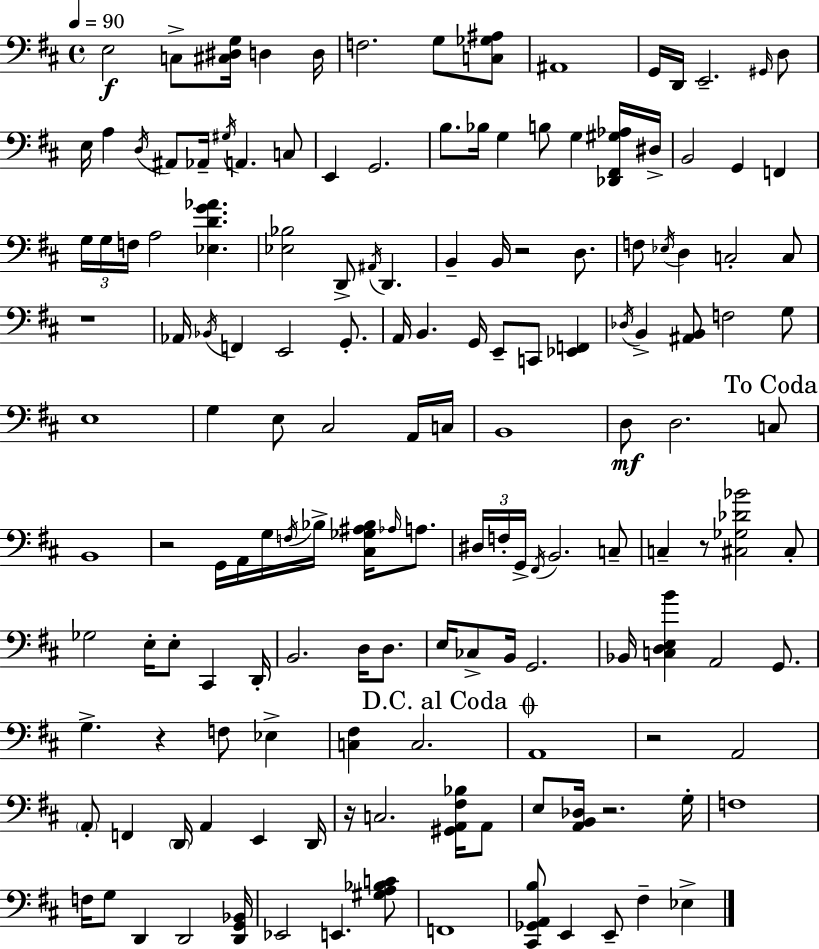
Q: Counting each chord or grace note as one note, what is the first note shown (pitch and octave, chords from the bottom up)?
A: E3